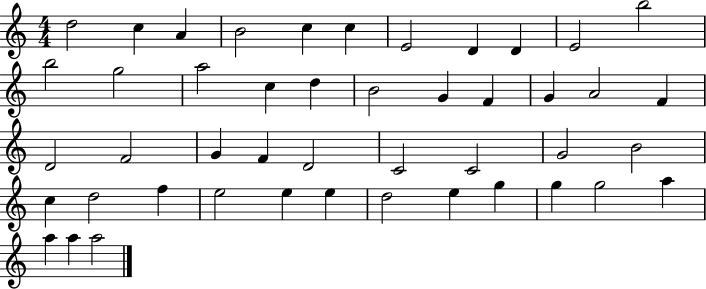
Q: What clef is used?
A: treble